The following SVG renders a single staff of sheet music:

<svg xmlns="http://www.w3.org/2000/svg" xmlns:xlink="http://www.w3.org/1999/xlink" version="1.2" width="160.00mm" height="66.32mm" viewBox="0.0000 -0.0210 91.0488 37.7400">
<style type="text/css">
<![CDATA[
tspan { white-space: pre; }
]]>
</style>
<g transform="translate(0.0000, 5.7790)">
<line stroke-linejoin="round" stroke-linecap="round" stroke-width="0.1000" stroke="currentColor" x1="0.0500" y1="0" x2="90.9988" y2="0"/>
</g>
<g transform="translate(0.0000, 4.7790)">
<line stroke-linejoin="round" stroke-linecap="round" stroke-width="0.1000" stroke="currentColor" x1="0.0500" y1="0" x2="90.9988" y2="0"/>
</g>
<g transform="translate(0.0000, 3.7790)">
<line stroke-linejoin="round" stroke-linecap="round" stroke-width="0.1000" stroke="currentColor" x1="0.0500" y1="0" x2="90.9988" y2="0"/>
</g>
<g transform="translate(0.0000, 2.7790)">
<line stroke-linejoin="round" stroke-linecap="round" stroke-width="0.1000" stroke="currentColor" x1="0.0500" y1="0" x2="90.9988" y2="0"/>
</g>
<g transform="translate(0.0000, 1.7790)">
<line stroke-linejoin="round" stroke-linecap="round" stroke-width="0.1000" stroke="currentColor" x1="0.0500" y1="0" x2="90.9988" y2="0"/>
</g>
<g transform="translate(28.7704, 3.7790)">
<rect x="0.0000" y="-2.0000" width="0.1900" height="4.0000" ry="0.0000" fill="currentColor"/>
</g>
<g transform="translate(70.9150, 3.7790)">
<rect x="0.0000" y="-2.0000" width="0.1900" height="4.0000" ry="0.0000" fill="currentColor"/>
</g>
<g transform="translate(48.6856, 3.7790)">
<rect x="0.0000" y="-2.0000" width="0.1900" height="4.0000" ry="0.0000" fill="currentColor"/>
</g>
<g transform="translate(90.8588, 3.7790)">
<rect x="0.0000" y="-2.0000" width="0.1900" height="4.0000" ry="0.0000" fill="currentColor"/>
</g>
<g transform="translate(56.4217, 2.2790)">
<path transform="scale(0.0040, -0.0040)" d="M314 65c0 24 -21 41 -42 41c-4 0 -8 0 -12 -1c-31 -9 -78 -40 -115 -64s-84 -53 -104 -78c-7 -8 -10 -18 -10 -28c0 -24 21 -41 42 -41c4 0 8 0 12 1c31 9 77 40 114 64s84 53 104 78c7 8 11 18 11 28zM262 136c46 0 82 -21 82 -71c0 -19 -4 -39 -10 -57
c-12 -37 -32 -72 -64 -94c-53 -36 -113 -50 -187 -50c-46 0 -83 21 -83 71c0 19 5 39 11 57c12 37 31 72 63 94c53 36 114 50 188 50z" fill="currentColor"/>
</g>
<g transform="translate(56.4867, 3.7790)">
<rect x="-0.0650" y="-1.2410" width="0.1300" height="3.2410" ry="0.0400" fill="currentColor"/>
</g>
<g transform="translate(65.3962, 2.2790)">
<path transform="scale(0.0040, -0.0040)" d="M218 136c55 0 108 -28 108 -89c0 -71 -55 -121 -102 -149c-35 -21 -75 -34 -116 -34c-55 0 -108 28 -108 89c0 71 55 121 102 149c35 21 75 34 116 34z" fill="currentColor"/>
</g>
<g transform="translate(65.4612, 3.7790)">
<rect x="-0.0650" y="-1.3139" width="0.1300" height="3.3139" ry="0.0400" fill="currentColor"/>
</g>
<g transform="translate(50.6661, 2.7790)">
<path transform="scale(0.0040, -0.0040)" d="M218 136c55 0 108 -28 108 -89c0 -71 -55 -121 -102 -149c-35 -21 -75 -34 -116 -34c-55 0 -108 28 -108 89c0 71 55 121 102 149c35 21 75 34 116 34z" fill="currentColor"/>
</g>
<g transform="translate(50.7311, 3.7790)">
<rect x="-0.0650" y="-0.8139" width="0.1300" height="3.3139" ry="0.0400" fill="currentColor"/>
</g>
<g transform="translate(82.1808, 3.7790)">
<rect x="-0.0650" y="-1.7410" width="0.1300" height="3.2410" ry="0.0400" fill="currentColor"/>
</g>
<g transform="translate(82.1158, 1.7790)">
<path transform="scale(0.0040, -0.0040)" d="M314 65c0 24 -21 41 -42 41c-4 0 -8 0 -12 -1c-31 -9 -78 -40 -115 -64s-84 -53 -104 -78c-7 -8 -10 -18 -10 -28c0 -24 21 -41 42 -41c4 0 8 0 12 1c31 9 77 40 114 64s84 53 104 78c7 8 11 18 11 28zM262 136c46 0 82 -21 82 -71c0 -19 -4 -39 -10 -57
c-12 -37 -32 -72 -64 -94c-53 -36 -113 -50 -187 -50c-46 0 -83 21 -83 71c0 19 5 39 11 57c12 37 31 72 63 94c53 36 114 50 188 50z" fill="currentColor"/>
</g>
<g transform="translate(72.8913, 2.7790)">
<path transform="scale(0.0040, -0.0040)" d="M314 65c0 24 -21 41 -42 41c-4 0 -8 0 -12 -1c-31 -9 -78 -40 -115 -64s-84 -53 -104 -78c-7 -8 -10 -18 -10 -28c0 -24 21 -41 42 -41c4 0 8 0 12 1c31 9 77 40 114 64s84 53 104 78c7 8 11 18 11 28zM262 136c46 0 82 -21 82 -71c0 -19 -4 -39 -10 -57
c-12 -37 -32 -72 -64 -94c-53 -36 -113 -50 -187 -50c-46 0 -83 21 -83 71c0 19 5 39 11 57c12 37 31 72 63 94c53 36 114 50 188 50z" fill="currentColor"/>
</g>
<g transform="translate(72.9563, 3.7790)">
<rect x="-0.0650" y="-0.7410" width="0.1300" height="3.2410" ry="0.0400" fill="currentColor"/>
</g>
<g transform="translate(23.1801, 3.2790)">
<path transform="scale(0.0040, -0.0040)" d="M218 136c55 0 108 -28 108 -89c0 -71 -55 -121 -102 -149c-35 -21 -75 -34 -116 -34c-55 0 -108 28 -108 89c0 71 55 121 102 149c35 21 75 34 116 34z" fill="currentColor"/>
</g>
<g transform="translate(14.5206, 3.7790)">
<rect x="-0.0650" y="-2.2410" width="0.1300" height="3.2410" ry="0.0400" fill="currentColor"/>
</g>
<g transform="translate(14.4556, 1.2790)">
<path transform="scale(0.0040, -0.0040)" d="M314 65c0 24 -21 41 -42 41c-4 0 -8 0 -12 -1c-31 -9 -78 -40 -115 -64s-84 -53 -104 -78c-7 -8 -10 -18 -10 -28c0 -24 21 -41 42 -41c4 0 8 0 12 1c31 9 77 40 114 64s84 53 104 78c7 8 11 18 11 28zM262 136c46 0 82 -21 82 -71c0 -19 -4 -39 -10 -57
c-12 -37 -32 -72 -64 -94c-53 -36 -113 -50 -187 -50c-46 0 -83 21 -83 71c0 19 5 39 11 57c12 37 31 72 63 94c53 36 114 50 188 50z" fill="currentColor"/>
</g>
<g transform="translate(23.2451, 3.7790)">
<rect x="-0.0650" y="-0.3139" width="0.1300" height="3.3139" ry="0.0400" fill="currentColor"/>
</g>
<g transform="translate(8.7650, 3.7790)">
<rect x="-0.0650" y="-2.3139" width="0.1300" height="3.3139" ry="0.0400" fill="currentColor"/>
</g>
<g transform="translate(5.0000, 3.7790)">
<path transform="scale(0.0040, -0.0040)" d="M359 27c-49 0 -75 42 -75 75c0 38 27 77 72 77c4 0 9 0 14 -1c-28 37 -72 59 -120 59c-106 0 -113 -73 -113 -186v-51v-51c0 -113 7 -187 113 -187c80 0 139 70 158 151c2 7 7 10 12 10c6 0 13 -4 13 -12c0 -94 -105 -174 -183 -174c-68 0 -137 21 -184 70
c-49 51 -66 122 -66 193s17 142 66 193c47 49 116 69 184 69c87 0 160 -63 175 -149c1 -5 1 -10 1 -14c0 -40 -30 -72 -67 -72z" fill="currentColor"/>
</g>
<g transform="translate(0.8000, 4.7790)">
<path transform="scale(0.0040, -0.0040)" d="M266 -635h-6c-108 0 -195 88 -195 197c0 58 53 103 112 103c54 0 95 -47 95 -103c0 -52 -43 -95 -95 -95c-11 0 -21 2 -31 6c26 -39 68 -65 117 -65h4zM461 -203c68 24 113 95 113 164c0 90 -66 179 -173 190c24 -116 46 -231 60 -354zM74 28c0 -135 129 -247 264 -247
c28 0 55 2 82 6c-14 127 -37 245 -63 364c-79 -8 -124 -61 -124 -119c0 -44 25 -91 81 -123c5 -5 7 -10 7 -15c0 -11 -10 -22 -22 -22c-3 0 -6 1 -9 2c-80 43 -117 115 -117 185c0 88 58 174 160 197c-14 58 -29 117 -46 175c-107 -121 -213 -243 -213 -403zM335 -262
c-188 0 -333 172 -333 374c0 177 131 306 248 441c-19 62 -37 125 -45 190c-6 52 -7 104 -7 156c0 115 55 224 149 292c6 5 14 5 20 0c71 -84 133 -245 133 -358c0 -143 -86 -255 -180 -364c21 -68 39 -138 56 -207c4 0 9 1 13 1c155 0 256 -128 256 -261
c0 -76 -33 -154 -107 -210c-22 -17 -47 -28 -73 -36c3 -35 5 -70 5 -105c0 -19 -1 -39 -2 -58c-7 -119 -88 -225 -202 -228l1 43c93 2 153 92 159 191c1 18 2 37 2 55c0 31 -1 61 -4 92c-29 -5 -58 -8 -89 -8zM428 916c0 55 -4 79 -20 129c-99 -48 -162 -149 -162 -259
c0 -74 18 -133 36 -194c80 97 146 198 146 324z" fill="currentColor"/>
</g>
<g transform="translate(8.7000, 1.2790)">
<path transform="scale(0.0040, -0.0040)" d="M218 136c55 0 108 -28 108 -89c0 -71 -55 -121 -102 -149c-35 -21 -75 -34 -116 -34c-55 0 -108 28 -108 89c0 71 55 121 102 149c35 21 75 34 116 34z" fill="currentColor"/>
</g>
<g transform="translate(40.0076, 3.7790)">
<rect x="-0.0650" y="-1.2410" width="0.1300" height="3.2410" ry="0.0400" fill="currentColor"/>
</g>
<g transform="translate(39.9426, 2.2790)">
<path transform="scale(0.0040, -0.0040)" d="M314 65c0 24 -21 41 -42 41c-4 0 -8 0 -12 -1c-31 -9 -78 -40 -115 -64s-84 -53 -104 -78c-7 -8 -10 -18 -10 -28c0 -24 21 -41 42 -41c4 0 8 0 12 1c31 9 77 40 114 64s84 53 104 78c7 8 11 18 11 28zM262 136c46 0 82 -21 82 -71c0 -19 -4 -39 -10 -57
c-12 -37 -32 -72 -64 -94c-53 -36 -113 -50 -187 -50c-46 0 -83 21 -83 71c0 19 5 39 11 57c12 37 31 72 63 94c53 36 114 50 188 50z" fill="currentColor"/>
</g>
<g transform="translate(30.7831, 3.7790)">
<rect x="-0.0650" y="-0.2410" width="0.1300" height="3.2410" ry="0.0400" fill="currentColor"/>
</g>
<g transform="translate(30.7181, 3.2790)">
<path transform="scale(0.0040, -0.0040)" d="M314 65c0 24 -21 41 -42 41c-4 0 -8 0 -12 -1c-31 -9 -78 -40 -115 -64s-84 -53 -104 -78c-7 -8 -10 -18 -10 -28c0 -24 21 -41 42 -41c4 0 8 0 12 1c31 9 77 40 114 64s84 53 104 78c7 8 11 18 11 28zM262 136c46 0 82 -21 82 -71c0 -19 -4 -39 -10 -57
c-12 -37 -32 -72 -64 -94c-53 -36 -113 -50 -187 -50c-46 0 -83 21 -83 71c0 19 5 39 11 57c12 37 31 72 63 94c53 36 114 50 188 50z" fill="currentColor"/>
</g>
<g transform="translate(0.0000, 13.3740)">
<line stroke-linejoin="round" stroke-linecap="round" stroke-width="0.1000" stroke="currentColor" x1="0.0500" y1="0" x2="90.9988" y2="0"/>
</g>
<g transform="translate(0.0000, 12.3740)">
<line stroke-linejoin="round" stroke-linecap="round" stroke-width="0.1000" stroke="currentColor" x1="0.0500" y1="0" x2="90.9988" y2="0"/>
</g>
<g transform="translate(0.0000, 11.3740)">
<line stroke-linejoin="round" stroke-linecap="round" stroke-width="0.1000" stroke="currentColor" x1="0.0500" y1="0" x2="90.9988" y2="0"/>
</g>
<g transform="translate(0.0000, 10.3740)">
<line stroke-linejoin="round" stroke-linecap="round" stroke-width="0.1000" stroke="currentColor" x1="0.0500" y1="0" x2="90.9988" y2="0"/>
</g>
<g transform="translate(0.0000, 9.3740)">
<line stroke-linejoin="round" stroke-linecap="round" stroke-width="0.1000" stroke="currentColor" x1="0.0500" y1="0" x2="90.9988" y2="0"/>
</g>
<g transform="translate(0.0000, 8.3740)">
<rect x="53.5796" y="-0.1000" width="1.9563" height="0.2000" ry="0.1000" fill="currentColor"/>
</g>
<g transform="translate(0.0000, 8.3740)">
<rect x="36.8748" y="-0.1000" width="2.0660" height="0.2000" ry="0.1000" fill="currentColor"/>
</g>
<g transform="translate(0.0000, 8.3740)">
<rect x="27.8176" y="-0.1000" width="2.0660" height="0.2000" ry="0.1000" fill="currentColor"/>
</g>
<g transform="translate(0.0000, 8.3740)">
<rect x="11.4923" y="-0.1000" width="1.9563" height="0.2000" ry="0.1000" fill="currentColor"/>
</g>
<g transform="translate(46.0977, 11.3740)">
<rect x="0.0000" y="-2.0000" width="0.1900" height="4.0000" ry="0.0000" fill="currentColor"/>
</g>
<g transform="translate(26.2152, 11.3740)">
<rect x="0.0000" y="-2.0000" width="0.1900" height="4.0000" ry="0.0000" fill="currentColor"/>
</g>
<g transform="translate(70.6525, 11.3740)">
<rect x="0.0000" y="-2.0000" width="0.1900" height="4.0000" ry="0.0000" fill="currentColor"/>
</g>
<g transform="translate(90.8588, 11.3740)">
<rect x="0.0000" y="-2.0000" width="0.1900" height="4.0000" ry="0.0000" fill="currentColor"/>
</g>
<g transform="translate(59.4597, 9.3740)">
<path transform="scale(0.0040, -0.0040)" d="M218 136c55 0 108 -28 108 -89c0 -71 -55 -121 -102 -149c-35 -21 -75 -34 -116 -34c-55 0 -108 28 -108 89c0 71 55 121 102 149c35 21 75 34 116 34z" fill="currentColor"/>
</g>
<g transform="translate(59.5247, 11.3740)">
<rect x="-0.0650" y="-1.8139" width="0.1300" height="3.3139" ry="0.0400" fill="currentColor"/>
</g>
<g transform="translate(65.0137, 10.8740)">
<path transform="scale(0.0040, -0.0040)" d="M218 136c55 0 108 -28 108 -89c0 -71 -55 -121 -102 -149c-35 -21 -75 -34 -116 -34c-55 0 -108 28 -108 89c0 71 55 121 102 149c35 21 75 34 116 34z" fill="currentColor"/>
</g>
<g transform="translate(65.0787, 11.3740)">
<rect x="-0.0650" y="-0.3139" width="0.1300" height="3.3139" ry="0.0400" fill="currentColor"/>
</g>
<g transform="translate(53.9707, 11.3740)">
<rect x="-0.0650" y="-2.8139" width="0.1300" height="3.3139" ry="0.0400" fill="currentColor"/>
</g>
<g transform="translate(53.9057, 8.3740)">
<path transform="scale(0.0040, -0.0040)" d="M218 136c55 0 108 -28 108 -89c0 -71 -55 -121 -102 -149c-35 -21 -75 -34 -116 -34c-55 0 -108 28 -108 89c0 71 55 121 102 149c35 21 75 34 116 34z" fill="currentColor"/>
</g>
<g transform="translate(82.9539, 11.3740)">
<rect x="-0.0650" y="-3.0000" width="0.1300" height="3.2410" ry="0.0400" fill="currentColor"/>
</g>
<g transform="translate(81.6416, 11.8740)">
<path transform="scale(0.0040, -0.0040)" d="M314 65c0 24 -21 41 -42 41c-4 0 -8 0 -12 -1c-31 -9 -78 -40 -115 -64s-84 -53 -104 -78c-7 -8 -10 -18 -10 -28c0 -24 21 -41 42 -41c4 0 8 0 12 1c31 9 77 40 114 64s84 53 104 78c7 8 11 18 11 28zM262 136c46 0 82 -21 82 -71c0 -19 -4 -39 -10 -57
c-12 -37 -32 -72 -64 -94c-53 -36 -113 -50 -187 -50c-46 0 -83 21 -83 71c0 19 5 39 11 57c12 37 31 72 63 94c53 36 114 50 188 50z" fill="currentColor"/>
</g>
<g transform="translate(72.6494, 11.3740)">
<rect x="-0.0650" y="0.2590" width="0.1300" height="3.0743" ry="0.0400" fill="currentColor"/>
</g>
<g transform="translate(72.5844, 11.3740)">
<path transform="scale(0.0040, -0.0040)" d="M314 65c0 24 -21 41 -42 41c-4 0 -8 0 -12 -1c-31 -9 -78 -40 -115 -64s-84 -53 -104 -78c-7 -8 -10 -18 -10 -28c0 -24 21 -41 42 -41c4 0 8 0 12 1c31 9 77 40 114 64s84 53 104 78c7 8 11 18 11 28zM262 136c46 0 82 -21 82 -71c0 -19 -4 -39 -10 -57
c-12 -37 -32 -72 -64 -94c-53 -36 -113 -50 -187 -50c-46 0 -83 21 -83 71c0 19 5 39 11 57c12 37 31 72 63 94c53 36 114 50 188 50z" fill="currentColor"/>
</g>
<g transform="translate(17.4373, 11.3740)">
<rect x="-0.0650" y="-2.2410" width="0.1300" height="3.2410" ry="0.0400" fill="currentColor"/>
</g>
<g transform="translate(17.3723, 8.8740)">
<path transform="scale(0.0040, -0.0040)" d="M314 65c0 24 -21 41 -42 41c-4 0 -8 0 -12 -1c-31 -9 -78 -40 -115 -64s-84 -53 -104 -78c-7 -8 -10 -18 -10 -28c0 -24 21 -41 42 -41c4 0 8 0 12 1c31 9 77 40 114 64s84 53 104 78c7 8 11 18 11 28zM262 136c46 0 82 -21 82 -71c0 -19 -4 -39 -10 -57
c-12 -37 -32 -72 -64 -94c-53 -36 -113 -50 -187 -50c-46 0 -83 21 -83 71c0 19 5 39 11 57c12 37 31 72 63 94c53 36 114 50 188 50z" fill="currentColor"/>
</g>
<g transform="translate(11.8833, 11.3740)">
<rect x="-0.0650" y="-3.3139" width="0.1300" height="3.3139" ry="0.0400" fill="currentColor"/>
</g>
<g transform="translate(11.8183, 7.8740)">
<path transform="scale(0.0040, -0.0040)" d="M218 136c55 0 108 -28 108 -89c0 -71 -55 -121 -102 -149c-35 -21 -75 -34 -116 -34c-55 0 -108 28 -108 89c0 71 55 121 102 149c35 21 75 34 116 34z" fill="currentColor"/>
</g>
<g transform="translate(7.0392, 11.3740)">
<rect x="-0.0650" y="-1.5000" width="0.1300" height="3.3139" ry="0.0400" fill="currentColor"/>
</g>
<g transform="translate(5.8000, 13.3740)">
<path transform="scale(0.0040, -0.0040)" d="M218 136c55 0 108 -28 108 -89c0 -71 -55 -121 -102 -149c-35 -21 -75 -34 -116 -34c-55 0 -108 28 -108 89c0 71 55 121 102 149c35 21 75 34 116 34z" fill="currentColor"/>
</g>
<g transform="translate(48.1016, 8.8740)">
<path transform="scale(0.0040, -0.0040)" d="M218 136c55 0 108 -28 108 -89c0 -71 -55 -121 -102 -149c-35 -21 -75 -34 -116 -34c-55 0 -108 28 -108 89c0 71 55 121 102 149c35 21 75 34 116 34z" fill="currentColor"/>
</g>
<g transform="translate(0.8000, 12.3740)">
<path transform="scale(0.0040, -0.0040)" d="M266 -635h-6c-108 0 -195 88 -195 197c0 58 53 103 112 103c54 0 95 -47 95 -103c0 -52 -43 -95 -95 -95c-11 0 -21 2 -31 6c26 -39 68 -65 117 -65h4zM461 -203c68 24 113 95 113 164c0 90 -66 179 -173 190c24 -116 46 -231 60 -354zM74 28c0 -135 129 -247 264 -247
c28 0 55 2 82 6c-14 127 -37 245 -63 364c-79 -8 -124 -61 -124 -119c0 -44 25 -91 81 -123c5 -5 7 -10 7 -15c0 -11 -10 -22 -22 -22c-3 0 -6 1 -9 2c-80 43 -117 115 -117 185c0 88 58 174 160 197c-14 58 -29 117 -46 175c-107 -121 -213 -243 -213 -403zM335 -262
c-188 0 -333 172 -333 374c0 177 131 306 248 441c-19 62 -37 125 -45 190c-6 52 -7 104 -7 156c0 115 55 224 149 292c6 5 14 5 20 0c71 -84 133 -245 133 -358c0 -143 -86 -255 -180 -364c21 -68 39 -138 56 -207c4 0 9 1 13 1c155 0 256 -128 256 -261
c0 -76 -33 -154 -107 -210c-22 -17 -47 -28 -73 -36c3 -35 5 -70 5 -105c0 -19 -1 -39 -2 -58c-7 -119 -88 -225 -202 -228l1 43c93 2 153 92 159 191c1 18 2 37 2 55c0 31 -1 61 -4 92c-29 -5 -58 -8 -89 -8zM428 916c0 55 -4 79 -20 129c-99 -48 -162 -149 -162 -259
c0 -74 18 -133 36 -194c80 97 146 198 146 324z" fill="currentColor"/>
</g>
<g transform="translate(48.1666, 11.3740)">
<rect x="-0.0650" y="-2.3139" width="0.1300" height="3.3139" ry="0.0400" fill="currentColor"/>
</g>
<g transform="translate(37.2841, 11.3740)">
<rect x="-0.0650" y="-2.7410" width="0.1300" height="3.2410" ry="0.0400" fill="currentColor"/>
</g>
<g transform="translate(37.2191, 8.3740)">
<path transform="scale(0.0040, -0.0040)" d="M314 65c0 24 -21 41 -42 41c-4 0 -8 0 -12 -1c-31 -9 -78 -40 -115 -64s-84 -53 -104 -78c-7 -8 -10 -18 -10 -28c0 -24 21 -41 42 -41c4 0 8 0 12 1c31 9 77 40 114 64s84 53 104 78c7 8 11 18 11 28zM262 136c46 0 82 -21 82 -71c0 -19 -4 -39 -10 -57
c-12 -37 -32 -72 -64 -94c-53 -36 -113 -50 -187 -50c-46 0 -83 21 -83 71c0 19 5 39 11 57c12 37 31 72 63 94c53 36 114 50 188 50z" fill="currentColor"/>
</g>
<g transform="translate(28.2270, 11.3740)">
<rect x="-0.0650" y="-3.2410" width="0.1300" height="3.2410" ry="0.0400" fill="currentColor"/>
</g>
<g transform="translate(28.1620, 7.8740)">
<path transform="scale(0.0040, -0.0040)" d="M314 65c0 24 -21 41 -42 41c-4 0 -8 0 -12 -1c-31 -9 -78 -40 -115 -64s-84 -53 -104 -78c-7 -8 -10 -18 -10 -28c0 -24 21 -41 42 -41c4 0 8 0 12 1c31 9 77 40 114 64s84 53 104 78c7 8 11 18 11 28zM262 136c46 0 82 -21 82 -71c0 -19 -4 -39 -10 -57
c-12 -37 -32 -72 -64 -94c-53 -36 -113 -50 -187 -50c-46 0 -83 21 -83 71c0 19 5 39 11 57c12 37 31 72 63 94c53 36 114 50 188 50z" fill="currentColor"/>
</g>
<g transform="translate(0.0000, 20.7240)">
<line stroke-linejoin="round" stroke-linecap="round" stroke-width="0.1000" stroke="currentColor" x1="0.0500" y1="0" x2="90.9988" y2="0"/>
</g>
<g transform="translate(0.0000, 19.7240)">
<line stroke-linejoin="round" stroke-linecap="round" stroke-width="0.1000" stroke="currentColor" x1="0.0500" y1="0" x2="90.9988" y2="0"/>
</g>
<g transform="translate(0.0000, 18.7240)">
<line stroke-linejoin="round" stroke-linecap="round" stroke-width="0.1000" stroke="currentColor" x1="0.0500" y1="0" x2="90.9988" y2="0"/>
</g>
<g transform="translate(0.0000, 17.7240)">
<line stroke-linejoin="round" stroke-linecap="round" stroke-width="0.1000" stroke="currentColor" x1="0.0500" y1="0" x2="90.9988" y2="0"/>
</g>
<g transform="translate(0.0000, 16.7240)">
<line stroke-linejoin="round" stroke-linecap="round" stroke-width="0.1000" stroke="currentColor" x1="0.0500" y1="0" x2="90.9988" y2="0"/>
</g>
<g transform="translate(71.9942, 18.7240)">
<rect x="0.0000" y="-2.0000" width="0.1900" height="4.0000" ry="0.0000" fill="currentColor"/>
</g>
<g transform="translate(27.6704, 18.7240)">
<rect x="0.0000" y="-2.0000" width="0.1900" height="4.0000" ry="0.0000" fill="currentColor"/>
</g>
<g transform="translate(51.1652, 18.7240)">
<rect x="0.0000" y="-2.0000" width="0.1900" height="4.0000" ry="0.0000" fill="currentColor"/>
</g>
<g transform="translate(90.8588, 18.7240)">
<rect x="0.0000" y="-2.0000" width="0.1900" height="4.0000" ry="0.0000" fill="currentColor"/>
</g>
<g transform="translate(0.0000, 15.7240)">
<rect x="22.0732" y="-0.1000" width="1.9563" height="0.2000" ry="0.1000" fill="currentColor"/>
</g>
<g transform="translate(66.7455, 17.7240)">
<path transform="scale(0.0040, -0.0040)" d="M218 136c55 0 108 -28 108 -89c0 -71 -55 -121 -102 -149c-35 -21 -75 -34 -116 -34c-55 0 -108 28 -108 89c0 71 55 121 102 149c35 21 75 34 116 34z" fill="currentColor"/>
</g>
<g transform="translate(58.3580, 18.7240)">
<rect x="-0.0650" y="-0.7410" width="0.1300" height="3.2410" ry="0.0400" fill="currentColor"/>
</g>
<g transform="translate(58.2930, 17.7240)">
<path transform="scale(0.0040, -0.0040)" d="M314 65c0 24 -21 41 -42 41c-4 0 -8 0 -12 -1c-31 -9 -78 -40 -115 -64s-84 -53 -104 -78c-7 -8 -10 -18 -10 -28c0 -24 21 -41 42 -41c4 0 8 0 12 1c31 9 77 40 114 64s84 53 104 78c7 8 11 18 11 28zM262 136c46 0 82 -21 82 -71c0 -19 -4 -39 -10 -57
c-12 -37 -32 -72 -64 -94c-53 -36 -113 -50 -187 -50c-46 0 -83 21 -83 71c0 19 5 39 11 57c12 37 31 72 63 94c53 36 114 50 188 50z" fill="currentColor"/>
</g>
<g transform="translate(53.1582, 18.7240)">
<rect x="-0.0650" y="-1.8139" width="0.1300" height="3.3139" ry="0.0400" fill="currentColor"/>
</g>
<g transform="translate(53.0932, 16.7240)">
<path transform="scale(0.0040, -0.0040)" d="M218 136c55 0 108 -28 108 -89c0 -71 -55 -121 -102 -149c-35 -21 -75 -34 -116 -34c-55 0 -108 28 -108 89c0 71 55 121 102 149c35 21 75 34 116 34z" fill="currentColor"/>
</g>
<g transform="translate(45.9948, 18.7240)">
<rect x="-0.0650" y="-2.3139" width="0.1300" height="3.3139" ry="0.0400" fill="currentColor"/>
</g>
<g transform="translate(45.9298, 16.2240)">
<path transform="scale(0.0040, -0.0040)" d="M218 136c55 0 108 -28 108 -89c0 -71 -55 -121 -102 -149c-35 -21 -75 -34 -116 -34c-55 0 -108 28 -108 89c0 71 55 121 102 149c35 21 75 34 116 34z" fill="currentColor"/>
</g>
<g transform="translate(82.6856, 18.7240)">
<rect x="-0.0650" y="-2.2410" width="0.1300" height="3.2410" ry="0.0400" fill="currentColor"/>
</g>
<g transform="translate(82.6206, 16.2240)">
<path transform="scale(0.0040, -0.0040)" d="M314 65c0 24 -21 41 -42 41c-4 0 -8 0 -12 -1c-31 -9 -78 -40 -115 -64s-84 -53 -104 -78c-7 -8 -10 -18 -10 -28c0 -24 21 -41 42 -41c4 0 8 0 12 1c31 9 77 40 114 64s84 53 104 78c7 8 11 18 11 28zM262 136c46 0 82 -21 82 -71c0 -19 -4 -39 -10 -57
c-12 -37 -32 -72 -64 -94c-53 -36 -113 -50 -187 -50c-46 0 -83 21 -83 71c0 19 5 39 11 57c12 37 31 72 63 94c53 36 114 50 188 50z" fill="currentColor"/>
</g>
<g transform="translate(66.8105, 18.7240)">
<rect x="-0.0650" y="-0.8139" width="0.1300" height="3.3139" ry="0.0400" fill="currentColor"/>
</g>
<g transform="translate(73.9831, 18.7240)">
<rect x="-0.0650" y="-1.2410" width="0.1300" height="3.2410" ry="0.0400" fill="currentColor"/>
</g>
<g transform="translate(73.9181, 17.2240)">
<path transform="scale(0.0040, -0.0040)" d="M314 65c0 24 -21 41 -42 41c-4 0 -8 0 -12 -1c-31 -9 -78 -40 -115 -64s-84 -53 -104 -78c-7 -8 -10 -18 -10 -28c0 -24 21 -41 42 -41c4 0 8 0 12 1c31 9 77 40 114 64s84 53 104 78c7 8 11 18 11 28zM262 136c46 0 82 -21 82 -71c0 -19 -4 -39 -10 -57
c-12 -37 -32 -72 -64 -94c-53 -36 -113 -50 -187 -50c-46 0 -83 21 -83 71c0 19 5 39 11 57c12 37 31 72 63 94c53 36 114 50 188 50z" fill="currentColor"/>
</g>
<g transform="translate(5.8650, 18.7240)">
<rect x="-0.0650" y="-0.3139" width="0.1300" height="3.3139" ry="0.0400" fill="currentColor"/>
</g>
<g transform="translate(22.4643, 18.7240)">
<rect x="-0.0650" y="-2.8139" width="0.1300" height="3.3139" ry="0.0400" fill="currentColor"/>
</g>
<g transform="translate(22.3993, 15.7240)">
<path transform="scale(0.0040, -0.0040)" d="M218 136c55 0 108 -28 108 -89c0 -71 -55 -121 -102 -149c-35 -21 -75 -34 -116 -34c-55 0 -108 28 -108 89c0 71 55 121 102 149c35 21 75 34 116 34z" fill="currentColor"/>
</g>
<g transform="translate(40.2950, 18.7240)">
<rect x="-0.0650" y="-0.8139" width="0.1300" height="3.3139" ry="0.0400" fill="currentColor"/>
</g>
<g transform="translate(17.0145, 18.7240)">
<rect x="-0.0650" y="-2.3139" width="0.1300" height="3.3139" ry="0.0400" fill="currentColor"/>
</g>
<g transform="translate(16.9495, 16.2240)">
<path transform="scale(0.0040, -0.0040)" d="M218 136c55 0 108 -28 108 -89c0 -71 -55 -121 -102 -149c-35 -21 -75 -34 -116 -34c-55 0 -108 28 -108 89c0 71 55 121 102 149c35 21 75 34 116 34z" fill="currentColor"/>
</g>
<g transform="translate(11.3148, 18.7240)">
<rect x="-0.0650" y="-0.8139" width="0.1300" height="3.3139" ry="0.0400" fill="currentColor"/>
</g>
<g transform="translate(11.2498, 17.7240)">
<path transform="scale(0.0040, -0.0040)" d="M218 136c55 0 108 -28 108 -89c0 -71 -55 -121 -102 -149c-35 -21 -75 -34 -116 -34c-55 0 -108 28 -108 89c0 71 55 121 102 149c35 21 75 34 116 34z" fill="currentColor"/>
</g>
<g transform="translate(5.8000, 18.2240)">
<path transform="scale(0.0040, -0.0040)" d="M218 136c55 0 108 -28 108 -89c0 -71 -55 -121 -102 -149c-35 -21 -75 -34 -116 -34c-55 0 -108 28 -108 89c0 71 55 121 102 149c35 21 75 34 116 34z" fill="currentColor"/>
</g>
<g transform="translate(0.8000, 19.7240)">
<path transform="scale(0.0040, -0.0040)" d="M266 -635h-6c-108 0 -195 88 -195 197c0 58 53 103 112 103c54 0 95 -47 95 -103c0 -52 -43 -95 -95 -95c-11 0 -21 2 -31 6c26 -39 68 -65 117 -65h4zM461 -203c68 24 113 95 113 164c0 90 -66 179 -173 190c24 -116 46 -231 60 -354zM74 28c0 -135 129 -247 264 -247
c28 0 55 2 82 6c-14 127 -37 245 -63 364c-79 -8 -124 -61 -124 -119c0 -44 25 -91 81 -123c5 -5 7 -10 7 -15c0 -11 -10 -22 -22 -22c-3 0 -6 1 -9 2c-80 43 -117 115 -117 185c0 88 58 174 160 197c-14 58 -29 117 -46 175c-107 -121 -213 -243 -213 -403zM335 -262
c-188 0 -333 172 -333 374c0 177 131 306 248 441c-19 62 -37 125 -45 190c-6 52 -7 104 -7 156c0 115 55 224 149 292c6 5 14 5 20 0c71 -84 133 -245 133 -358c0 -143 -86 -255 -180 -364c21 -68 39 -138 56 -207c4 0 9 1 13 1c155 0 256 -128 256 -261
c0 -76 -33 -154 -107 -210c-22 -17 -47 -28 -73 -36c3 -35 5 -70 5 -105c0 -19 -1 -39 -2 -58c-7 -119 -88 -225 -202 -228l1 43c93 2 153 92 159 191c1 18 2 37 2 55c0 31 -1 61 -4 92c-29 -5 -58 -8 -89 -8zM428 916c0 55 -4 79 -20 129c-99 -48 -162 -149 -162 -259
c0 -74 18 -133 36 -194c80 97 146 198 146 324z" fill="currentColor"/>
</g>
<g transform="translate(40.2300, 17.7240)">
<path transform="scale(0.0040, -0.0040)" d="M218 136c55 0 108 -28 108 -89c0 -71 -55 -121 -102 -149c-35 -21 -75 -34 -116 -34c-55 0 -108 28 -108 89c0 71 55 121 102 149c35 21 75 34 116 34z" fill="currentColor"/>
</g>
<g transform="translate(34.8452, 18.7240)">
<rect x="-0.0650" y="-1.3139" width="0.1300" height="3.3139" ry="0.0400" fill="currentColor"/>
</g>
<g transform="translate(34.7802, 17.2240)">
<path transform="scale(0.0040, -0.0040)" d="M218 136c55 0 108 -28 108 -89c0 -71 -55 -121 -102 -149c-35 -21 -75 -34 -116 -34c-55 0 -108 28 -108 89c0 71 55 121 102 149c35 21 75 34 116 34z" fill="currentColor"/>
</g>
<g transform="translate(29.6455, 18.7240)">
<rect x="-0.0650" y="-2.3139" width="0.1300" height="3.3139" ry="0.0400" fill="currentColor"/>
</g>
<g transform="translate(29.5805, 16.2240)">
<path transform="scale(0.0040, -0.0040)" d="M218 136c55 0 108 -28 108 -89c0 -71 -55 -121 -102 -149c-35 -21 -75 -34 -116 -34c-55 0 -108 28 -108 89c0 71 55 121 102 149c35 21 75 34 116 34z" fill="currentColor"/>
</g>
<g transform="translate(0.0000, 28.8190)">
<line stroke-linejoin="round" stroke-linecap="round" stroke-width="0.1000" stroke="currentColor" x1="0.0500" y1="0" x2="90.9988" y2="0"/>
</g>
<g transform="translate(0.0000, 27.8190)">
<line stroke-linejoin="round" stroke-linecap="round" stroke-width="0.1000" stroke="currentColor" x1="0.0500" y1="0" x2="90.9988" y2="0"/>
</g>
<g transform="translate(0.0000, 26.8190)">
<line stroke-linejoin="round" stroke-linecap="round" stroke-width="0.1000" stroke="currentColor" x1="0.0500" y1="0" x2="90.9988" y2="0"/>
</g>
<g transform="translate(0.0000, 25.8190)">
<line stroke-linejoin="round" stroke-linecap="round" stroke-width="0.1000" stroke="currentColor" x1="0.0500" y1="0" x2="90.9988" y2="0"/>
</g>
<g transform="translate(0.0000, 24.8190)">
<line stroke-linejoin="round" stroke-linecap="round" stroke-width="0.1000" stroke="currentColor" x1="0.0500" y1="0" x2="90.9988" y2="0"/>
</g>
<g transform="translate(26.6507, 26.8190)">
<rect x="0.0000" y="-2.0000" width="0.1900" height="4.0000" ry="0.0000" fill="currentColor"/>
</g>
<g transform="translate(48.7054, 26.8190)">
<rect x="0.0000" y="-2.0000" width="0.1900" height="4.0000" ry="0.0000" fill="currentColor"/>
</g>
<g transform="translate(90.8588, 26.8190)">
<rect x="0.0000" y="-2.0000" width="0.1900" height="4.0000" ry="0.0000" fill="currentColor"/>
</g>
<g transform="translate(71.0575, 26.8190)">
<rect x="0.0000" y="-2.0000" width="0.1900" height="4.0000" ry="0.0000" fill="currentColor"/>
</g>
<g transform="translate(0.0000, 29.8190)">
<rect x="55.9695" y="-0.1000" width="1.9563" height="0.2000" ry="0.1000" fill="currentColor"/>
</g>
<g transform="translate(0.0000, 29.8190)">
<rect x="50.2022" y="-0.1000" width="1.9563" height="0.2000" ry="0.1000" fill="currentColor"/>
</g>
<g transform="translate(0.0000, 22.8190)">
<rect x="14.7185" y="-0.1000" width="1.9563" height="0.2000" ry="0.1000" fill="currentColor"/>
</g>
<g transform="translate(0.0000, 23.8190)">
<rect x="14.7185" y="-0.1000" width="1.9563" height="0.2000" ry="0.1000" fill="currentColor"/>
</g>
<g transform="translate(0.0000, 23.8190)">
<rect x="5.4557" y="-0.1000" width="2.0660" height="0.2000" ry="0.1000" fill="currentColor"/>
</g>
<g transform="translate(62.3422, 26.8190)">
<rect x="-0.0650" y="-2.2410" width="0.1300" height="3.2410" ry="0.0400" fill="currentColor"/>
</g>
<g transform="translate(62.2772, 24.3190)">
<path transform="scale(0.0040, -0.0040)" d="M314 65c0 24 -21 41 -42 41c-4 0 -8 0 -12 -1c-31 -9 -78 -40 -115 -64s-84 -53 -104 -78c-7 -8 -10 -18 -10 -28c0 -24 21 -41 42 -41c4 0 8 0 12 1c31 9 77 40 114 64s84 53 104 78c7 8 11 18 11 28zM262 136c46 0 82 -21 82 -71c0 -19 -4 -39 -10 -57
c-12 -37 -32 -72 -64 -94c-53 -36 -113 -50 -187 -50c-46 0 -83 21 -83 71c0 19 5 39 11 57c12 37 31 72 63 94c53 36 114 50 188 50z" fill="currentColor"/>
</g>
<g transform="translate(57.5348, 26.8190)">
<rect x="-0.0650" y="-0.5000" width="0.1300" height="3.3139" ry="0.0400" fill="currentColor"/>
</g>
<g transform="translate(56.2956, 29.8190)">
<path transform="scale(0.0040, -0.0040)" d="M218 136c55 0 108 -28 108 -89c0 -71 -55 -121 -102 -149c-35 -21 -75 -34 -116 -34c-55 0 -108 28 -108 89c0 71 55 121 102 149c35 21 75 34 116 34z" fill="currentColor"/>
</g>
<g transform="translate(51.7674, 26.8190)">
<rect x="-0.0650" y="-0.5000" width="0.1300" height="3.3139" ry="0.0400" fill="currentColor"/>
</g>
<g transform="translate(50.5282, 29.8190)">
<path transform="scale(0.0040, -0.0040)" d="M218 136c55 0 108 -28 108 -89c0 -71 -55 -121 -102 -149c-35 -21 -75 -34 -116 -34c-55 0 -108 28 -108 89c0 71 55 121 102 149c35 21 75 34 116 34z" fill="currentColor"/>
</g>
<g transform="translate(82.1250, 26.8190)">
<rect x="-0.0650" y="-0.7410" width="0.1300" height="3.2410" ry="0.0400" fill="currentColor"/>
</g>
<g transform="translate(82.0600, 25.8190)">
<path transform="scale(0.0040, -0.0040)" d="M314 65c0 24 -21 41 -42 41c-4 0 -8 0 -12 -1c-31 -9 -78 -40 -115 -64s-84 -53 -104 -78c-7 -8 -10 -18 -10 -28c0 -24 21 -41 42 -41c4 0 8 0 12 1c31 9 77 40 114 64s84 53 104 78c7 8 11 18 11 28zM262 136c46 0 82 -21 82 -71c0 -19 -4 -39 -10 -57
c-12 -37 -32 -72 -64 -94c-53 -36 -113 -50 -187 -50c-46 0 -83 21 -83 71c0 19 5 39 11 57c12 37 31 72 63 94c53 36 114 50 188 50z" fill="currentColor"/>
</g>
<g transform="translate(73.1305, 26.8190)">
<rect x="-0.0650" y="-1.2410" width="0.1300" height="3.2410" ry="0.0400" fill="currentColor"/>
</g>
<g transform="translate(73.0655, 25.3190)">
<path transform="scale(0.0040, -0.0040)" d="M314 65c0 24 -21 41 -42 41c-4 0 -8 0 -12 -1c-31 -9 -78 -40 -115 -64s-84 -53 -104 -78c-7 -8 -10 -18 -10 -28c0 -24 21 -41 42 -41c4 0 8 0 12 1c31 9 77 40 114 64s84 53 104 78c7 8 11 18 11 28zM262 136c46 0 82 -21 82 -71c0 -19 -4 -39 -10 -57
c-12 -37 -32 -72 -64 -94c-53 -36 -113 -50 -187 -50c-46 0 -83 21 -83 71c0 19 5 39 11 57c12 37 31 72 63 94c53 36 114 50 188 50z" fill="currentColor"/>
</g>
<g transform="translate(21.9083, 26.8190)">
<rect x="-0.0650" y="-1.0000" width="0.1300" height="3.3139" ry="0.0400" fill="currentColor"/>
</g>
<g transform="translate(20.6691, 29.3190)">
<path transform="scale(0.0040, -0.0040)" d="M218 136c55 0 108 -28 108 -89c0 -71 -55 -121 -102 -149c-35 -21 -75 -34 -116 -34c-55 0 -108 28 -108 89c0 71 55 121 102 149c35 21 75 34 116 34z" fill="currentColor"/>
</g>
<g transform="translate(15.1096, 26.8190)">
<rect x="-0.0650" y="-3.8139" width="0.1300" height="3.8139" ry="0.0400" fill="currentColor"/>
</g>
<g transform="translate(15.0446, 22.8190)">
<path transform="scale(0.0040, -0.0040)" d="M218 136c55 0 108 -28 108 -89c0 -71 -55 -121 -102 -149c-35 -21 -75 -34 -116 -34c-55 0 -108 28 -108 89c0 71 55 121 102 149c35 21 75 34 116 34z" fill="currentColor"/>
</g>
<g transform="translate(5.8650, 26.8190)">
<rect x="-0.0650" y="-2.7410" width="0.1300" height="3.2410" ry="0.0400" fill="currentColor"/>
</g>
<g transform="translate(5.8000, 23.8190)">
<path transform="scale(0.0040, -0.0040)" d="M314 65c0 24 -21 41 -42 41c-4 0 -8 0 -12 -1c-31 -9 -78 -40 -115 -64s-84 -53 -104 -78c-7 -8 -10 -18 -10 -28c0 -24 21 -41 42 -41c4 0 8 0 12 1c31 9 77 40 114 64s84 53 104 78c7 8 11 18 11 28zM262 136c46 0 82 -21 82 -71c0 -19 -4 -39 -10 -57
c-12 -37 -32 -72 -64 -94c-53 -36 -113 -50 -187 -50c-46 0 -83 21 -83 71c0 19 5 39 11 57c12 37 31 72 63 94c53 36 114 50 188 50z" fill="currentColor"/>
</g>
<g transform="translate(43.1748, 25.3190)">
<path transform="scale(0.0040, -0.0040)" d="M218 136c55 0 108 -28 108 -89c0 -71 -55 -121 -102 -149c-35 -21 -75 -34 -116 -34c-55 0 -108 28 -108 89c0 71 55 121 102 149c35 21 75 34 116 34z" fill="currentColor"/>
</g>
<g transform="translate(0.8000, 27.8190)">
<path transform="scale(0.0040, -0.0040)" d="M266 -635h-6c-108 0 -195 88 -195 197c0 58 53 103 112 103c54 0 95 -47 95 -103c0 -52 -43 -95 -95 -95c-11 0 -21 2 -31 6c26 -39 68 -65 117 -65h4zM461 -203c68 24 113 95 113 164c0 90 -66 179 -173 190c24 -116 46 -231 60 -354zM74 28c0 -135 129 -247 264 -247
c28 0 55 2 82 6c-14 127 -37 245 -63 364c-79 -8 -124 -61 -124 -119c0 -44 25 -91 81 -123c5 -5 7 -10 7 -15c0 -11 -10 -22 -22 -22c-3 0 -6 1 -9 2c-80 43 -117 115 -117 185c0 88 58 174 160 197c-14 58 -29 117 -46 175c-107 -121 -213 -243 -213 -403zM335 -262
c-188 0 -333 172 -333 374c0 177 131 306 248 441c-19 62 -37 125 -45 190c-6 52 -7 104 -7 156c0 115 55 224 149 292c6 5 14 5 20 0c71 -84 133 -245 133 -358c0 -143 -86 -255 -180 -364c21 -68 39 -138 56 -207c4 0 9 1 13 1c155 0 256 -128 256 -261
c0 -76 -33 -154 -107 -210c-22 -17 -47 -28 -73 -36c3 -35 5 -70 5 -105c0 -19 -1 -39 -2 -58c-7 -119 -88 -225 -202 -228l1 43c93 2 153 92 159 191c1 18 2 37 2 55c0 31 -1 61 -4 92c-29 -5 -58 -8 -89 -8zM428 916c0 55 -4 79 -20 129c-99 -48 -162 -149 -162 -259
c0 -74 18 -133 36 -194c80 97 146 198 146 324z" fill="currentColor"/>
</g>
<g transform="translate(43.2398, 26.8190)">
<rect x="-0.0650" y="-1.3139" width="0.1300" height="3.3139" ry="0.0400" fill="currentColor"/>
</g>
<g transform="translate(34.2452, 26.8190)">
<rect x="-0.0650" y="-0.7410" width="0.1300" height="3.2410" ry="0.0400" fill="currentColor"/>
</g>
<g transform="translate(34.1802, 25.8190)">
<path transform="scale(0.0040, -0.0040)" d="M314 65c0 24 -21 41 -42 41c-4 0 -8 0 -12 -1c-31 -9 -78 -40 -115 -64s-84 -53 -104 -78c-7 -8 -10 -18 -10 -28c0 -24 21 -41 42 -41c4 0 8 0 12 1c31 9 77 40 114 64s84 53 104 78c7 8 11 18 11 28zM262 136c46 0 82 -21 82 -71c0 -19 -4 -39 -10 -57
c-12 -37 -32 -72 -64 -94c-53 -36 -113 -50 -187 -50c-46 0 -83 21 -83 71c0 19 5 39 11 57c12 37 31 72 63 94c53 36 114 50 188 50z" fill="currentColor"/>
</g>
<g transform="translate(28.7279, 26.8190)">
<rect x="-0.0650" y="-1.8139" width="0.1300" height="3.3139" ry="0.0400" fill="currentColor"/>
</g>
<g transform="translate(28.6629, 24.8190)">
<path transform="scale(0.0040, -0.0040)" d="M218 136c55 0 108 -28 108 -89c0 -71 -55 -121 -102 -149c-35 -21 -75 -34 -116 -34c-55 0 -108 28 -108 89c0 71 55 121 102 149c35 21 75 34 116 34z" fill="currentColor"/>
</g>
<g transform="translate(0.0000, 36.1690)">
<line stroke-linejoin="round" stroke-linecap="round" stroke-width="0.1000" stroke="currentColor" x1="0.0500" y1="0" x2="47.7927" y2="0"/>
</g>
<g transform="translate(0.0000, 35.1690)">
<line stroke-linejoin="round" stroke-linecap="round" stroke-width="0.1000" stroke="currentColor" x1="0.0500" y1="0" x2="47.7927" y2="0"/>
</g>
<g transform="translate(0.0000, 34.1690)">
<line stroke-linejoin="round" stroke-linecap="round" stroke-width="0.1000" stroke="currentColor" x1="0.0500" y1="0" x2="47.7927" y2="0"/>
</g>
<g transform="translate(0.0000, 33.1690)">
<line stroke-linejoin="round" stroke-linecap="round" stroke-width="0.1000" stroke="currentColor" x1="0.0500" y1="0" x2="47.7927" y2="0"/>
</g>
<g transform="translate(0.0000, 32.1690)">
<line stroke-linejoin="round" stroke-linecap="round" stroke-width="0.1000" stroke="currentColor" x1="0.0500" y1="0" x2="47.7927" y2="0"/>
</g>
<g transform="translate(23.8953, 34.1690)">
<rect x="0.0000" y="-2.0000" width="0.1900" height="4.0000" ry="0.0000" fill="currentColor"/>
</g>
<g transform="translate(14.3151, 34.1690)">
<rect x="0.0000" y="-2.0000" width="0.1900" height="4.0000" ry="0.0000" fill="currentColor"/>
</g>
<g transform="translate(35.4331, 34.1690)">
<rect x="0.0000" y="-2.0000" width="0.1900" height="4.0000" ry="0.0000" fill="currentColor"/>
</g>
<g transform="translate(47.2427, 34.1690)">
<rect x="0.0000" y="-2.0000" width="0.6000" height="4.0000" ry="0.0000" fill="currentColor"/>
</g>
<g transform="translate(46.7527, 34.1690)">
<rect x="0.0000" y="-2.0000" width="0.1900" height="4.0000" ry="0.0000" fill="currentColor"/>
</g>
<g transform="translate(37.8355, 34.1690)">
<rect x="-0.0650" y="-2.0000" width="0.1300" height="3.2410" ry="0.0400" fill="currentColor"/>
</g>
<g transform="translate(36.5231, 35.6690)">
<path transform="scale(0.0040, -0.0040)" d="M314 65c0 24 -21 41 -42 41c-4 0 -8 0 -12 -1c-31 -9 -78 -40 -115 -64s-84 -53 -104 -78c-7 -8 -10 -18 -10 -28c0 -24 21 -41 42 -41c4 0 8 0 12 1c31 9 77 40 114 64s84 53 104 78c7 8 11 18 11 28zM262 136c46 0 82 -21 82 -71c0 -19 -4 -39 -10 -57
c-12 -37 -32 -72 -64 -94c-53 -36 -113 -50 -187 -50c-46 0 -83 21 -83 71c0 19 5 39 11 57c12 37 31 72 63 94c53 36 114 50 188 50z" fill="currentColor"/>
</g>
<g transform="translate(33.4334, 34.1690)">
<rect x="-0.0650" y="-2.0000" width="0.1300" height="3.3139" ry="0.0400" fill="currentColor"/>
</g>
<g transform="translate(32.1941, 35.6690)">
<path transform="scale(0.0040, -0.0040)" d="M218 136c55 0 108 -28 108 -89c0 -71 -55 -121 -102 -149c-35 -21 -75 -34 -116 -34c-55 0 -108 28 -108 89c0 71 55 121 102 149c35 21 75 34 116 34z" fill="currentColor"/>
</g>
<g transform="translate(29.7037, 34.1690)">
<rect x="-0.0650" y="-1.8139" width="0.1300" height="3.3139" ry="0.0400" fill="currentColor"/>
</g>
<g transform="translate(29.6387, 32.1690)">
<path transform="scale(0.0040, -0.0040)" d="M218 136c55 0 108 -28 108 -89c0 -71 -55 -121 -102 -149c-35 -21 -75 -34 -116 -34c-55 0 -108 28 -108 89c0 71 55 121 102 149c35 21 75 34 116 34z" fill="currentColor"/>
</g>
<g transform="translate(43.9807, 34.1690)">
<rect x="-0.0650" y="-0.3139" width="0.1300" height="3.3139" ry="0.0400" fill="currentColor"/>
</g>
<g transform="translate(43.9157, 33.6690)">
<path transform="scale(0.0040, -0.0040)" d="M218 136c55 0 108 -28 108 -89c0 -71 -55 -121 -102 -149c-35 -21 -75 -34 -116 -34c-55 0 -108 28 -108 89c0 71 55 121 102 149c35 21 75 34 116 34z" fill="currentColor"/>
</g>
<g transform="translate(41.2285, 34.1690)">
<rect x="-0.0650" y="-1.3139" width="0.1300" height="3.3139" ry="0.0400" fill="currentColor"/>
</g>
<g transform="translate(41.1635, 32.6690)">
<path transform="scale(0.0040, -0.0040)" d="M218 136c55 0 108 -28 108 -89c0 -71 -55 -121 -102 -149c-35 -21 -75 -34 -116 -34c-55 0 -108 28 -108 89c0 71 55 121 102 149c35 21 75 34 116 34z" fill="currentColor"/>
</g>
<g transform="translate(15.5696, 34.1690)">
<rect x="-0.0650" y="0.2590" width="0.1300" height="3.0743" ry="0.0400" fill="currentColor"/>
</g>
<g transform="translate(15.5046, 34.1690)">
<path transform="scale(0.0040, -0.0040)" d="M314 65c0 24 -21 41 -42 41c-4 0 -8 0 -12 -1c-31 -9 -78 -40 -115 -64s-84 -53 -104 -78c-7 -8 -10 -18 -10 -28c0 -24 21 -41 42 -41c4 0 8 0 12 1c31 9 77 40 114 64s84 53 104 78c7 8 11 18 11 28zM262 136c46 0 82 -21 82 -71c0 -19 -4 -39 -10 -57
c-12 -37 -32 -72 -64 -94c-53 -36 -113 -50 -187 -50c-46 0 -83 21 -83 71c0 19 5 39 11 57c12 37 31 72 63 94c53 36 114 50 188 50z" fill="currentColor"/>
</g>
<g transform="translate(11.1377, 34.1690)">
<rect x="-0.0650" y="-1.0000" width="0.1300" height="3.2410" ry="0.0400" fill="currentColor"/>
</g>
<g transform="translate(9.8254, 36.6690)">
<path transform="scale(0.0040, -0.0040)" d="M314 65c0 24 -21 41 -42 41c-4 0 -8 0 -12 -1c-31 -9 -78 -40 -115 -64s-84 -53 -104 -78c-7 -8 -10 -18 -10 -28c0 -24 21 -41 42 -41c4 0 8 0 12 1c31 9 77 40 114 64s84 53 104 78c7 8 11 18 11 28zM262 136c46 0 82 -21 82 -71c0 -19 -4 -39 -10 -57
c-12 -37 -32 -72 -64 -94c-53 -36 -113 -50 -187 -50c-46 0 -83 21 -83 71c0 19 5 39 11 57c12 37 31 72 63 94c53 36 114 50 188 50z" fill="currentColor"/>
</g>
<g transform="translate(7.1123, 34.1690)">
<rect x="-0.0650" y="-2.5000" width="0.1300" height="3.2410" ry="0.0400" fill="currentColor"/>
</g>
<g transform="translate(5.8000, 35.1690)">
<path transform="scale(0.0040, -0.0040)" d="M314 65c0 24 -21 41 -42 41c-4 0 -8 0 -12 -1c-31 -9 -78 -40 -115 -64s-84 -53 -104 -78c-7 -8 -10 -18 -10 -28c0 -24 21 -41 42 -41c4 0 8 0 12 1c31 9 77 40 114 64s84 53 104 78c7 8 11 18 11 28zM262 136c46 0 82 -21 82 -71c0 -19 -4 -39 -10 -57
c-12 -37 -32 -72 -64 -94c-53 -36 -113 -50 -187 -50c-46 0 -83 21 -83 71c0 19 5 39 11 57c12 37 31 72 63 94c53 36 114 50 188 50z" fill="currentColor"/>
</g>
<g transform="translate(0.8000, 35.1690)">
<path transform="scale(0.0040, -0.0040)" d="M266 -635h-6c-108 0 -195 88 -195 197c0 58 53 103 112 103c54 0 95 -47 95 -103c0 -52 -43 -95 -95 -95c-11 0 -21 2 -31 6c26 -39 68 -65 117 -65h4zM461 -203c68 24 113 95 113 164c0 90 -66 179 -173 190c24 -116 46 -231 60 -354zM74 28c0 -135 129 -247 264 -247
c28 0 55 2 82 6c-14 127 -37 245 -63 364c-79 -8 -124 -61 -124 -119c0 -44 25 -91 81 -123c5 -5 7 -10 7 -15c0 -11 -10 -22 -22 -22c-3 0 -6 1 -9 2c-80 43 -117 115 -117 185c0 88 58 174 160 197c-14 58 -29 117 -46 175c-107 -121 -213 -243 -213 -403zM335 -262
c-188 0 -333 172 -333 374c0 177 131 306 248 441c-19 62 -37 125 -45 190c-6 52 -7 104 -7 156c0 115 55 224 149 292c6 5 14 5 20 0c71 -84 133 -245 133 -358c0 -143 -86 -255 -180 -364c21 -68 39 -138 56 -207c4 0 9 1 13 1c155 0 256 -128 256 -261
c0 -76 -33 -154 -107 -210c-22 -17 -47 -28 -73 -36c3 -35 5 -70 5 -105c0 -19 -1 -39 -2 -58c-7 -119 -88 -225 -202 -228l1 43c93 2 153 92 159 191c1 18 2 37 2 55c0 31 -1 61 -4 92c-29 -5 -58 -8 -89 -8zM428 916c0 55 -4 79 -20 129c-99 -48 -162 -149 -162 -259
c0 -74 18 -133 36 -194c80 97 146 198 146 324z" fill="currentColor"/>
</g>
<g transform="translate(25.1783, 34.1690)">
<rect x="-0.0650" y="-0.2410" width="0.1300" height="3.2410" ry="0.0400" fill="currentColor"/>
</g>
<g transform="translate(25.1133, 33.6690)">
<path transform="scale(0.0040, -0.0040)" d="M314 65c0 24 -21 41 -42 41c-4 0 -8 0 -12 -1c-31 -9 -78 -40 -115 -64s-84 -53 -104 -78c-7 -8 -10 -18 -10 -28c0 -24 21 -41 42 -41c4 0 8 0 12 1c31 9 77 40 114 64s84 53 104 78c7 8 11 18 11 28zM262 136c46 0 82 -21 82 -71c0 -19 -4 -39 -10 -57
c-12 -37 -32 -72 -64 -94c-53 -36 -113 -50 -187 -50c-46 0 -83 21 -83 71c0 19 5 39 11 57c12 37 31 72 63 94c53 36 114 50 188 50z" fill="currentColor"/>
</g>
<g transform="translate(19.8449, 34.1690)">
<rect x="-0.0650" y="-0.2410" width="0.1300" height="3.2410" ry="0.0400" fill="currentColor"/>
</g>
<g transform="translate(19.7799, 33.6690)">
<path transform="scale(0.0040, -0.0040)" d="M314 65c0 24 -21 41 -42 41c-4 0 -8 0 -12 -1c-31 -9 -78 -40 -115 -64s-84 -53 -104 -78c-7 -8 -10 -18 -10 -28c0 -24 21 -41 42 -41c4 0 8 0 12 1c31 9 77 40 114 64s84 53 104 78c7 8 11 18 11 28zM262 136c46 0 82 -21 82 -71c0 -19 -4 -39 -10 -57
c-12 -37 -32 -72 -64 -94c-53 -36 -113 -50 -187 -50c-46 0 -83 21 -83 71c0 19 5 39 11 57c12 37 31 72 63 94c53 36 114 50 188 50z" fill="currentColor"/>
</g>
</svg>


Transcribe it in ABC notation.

X:1
T:
M:C
L:1/8
K:C
g2 g4 c2 | c4 e4 | d2 e4 e2 | d4 f4 |
E2 b2 g4 | b4 a4 | g2 a2 f2 c2 | B4 A4 |
c2 d2 g2 a2 | g2 e2 d2 g2 | f2 d4 d2 | e4 g4 |
a4 c'2 D2 | f2 d4 e2 | C2 C2 g4 | e4 d4 |
G4 D4 | B4 c4 | c4 f2 F2 | F4 e2 c2 |]